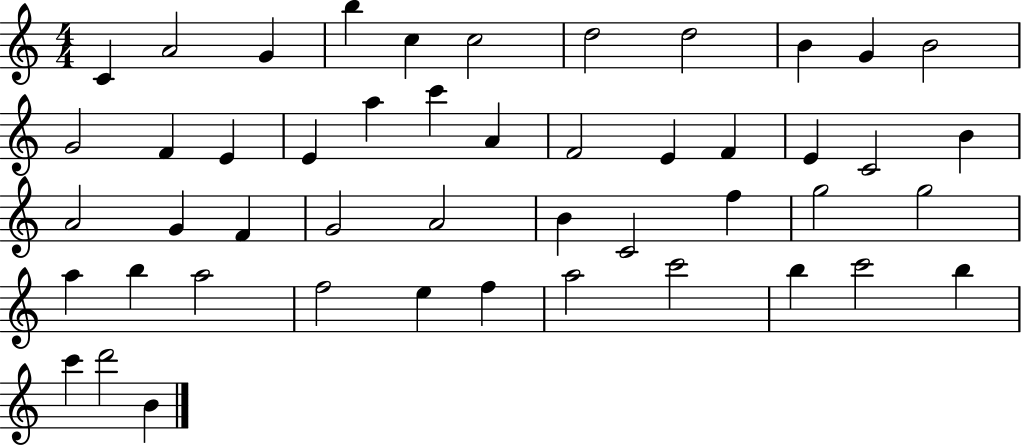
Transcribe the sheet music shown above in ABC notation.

X:1
T:
M:4/4
L:1/8
K:C
C2 A4 G2 | b2 c2 c4 | d4 d4 | B2 G2 B4 |
G4 F2 E2 | E2 a2 c'2 A2 | F4 E2 F2 | E2 C4 B2 |
A4 G2 F2 | G4 A4 | B2 C4 f2 | g4 g4 |
a2 b2 a4 | f4 e2 f2 | a4 c'4 | b2 c'4 b2 |
c'2 d'4 B2 |]